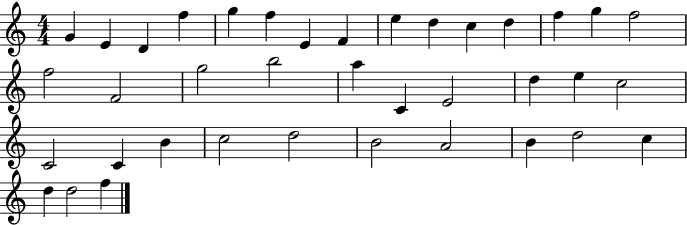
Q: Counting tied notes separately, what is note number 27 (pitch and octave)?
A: C4